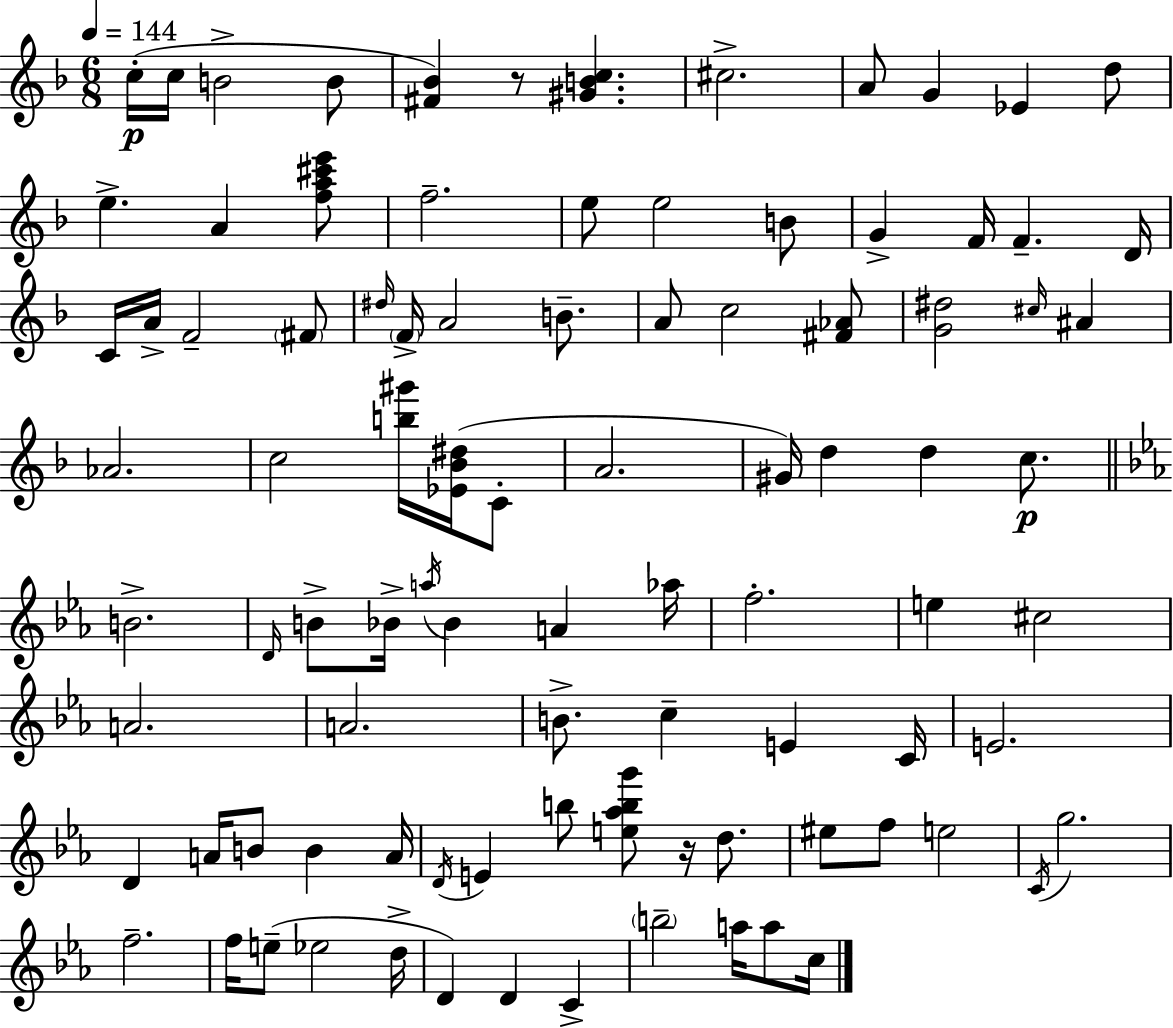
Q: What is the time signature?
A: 6/8